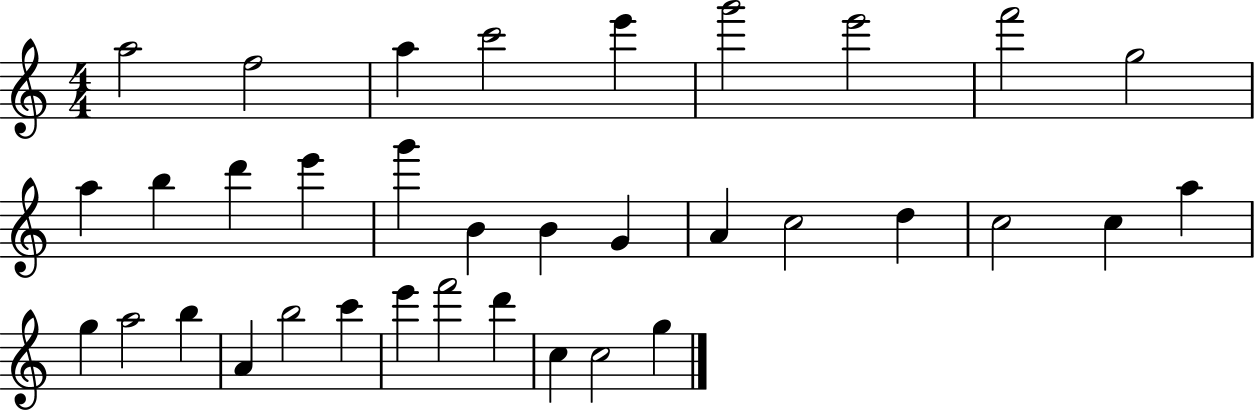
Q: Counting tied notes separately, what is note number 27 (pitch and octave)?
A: A4